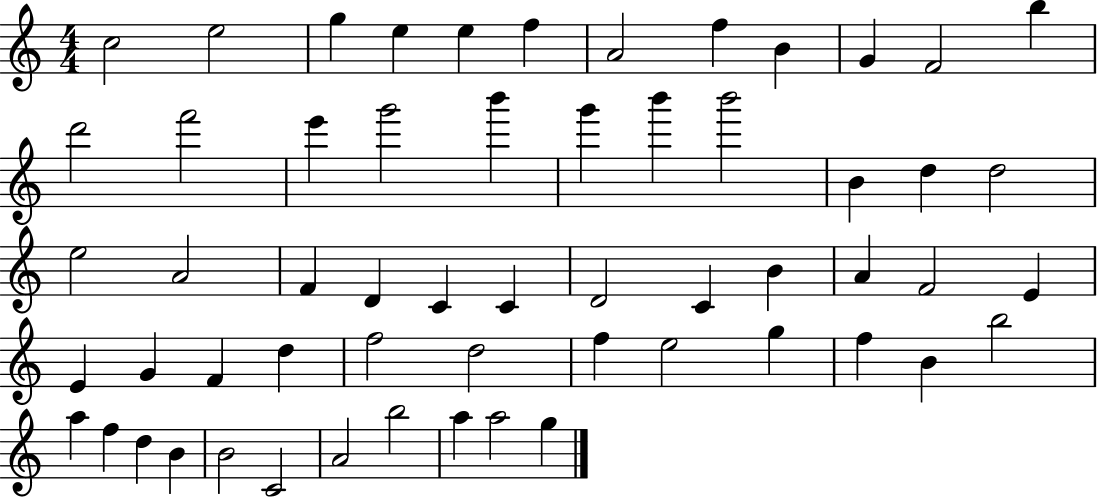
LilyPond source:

{
  \clef treble
  \numericTimeSignature
  \time 4/4
  \key c \major
  c''2 e''2 | g''4 e''4 e''4 f''4 | a'2 f''4 b'4 | g'4 f'2 b''4 | \break d'''2 f'''2 | e'''4 g'''2 b'''4 | g'''4 b'''4 b'''2 | b'4 d''4 d''2 | \break e''2 a'2 | f'4 d'4 c'4 c'4 | d'2 c'4 b'4 | a'4 f'2 e'4 | \break e'4 g'4 f'4 d''4 | f''2 d''2 | f''4 e''2 g''4 | f''4 b'4 b''2 | \break a''4 f''4 d''4 b'4 | b'2 c'2 | a'2 b''2 | a''4 a''2 g''4 | \break \bar "|."
}